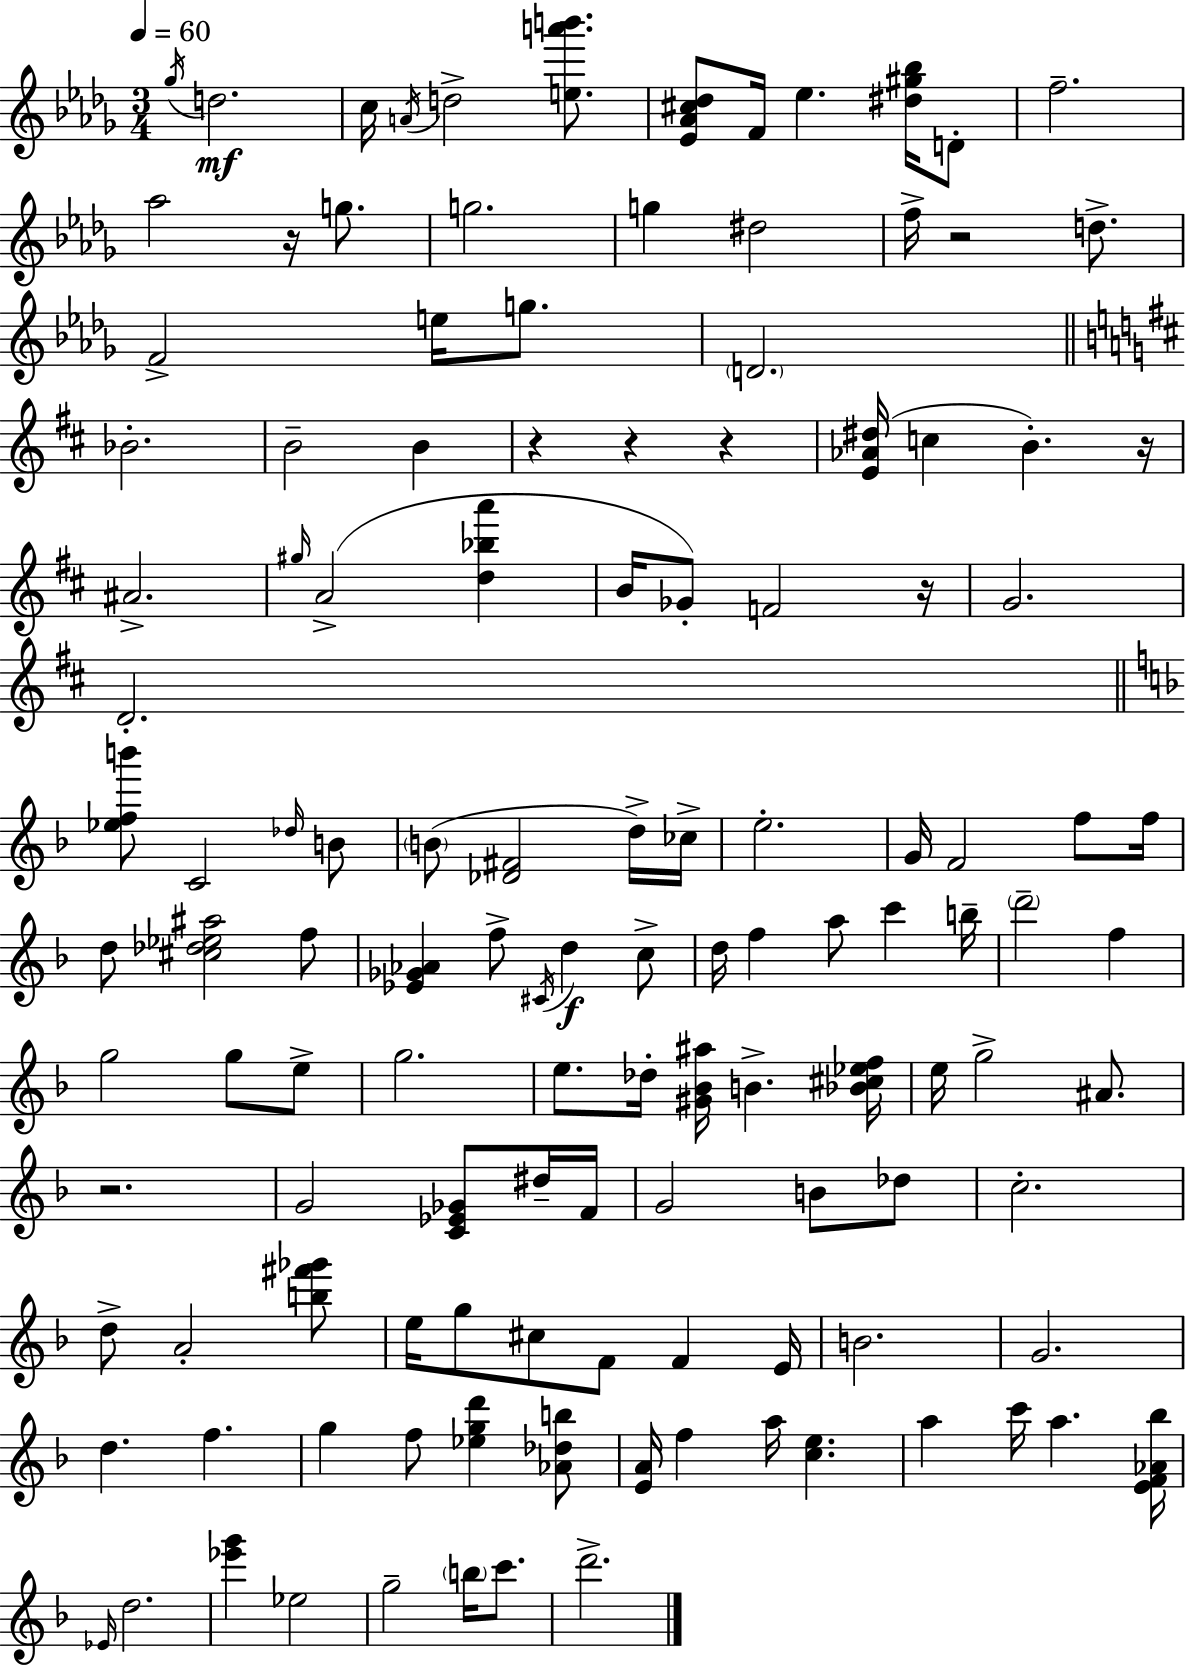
{Gb5/s} D5/h. C5/s {A4/s} D5/h [E5,A6,B6]/e. [Eb4,Ab4,C#5,Db5]/e F4/s Eb5/q. [D#5,G#5,Bb5]/s D4/e F5/h. Ab5/h R/s G5/e. G5/h. G5/q D#5/h F5/s R/h D5/e. F4/h E5/s G5/e. D4/h. Bb4/h. B4/h B4/q R/q R/q R/q [E4,Ab4,D#5]/s C5/q B4/q. R/s A#4/h. {G#5/s} A4/h [D5,Bb5,A6]/q B4/s Gb4/e F4/h R/s G4/h. D4/h. [Eb5,F5,B6]/e C4/h {Db5/s} B4/e B4/e [Db4,F#4]/h D5/s Cb5/s E5/h. G4/s F4/h F5/e F5/s D5/e [C#5,Db5,Eb5,A#5]/h F5/e [Eb4,Gb4,Ab4]/q F5/e {C#4/s} D5/q C5/e D5/s F5/q A5/e C6/q B5/s D6/h F5/q G5/h G5/e E5/e G5/h. E5/e. Db5/s [G#4,Bb4,A#5]/s B4/q. [Bb4,C#5,Eb5,F5]/s E5/s G5/h A#4/e. R/h. G4/h [C4,Eb4,Gb4]/e D#5/s F4/s G4/h B4/e Db5/e C5/h. D5/e A4/h [B5,F#6,Gb6]/e E5/s G5/e C#5/e F4/e F4/q E4/s B4/h. G4/h. D5/q. F5/q. G5/q F5/e [Eb5,G5,D6]/q [Ab4,Db5,B5]/e [E4,A4]/s F5/q A5/s [C5,E5]/q. A5/q C6/s A5/q. [E4,F4,Ab4,Bb5]/s {Eb4/s} D5/h. [Eb6,G6]/q Eb5/h G5/h B5/s C6/e. D6/h.